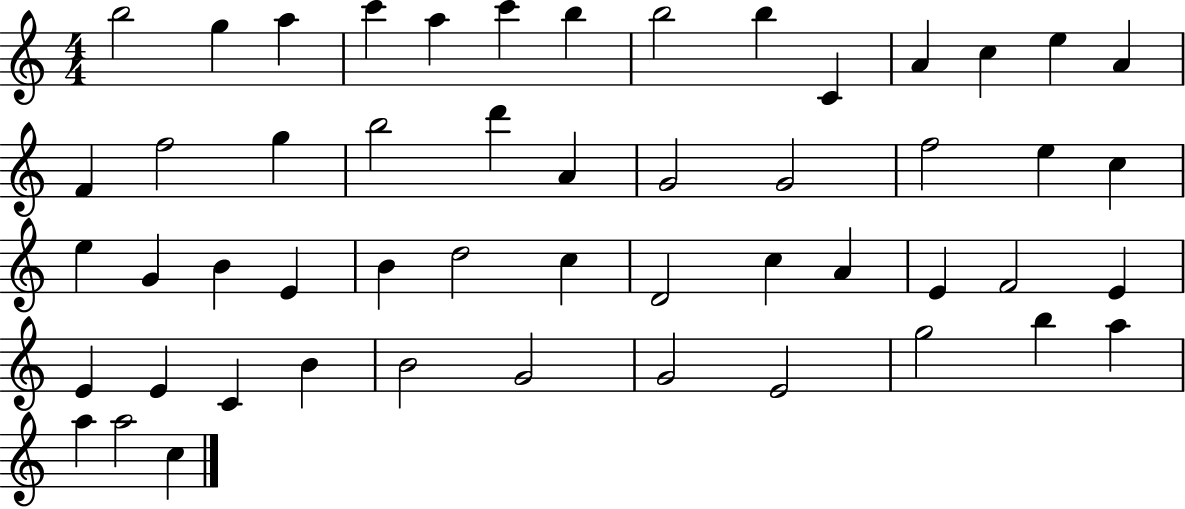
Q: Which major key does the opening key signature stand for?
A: C major